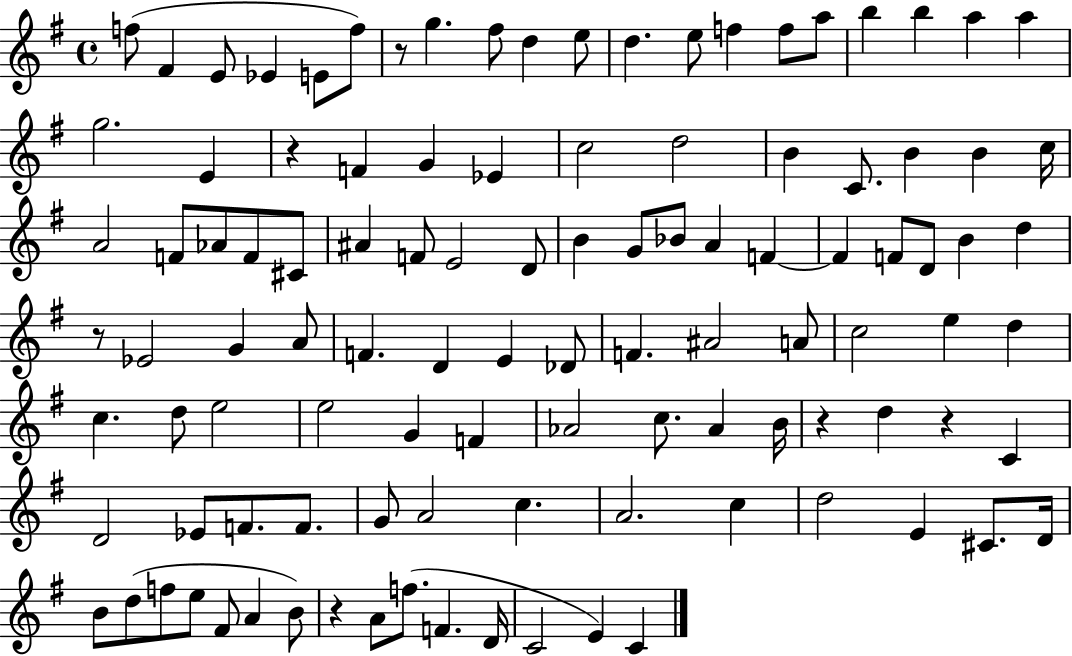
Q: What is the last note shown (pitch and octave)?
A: C4